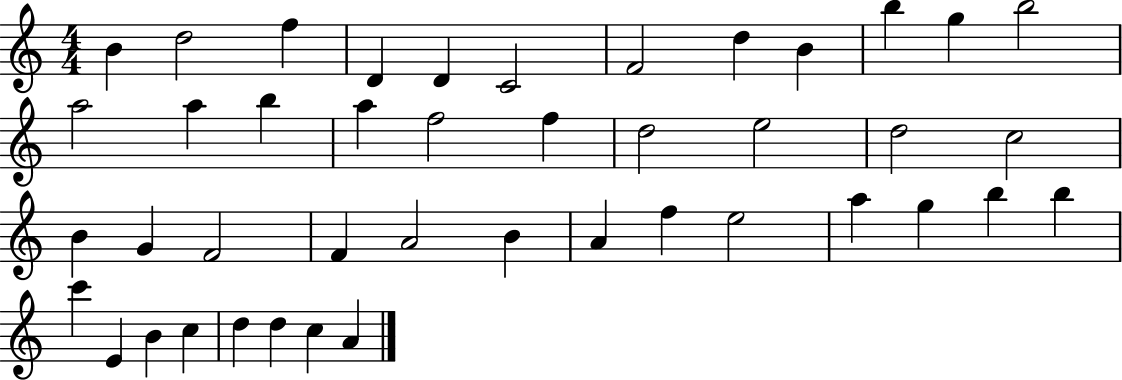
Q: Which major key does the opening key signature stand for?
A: C major